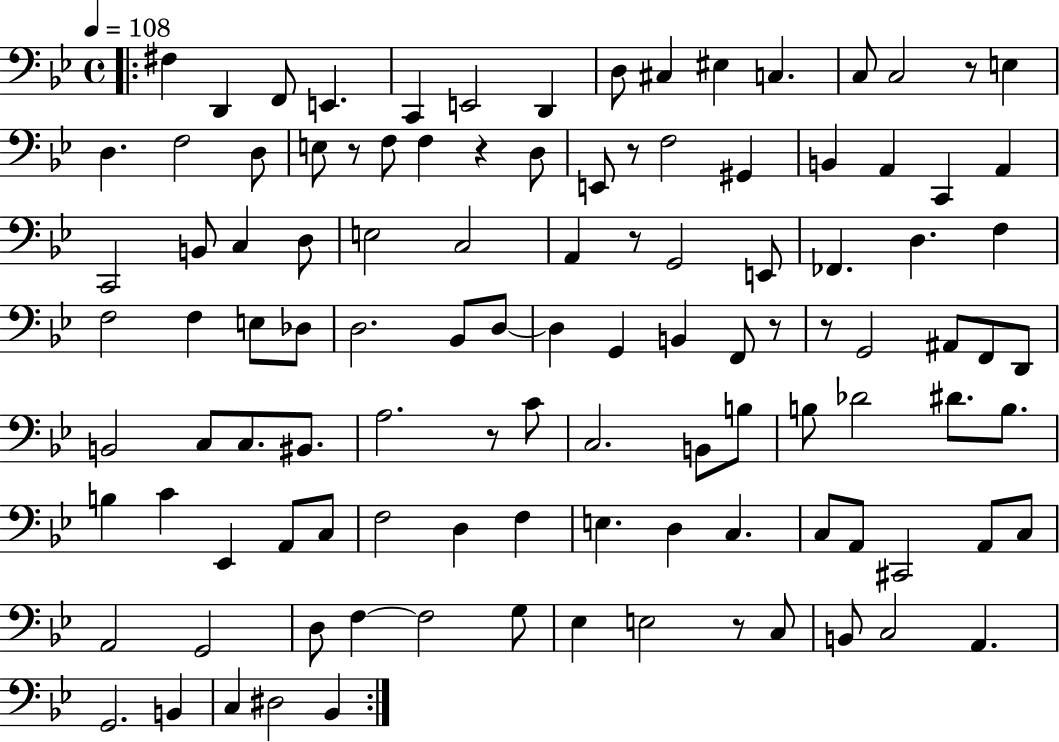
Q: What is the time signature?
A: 4/4